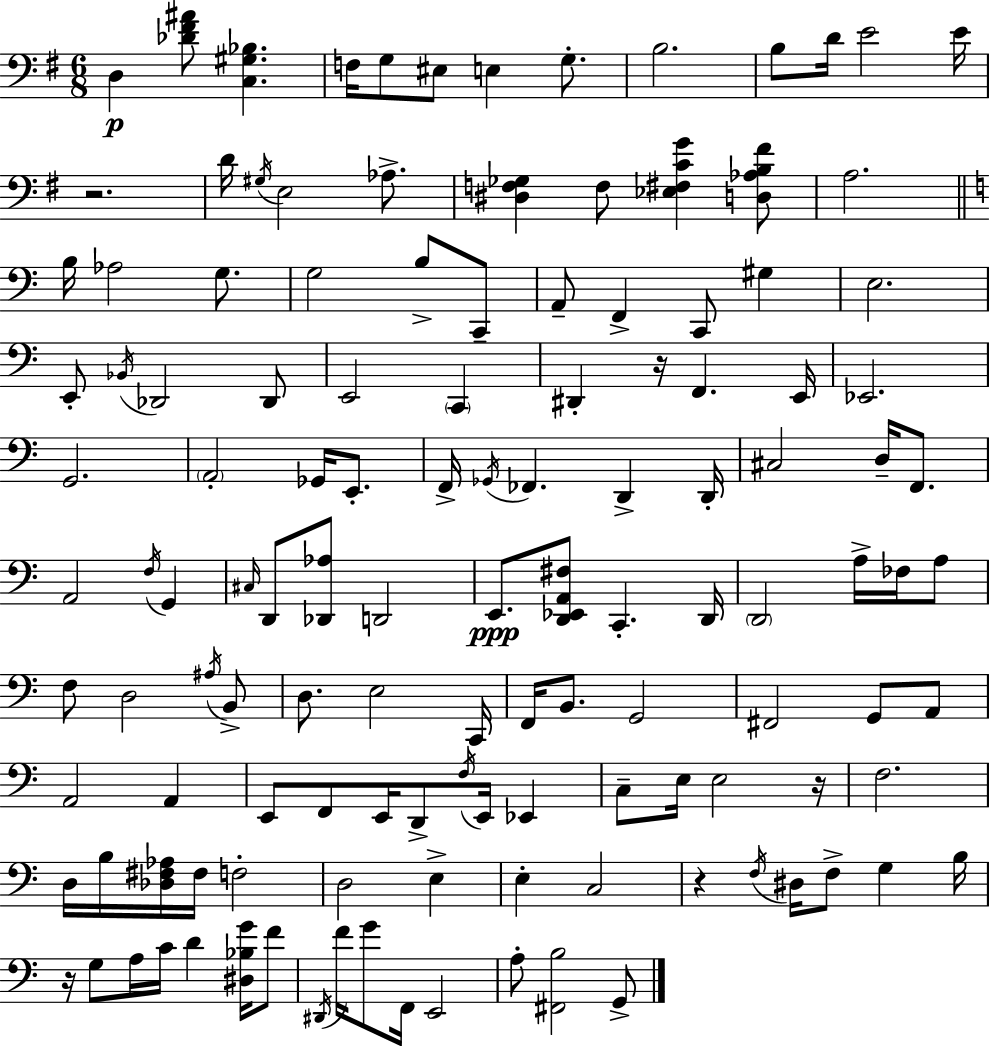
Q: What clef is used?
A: bass